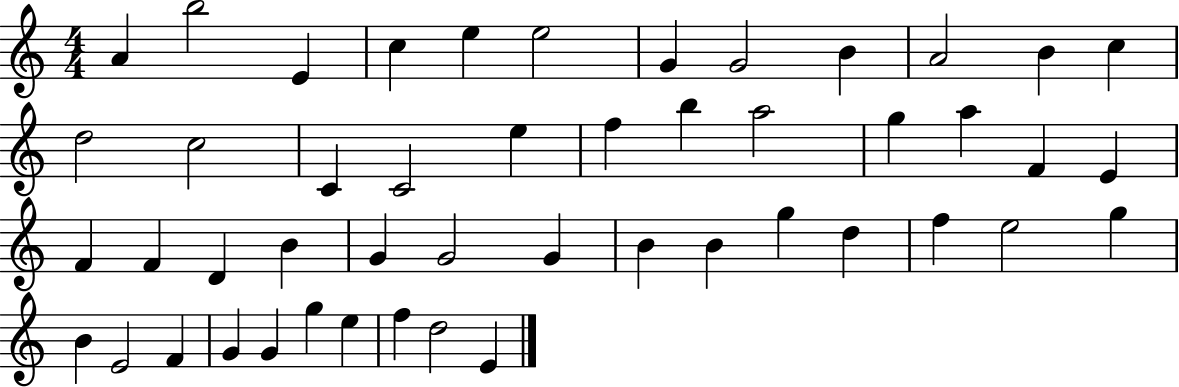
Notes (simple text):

A4/q B5/h E4/q C5/q E5/q E5/h G4/q G4/h B4/q A4/h B4/q C5/q D5/h C5/h C4/q C4/h E5/q F5/q B5/q A5/h G5/q A5/q F4/q E4/q F4/q F4/q D4/q B4/q G4/q G4/h G4/q B4/q B4/q G5/q D5/q F5/q E5/h G5/q B4/q E4/h F4/q G4/q G4/q G5/q E5/q F5/q D5/h E4/q